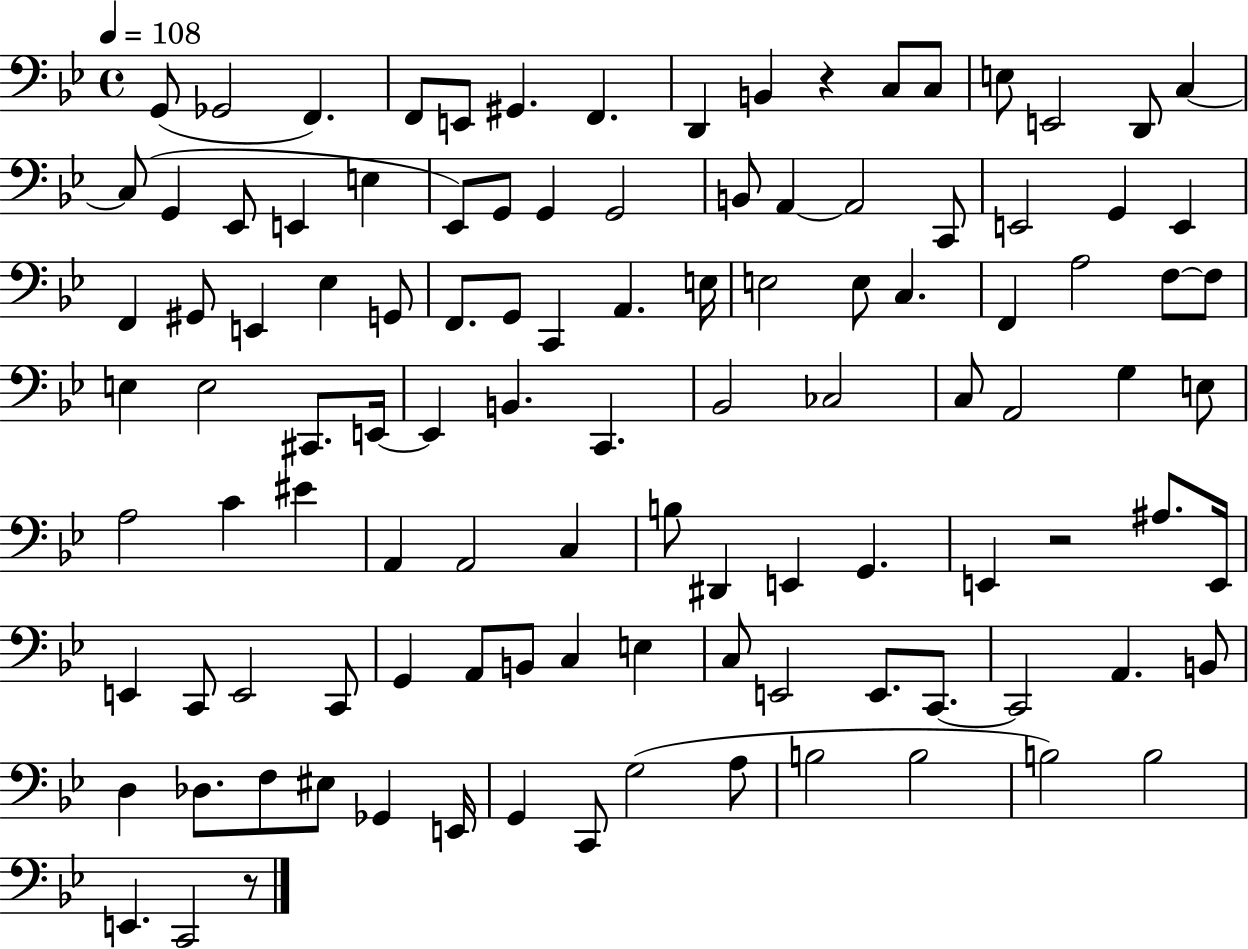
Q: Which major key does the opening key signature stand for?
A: Bb major